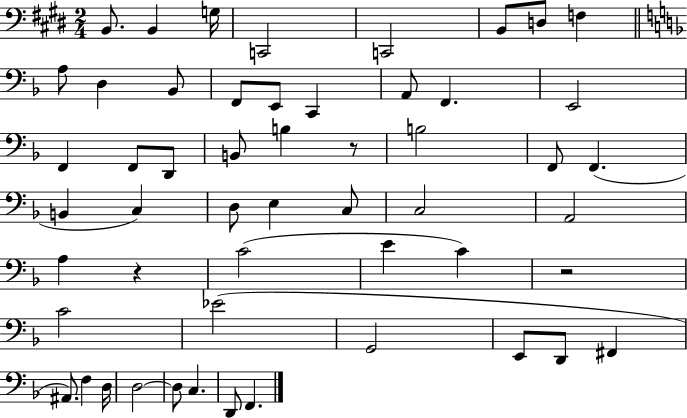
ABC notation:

X:1
T:
M:2/4
L:1/8
K:E clef=bass
B,,3/2 B,,2 =G,/2 | =C,,4 | =C,,4 | B,, =D, =F,2 ||
K:F clef=bass
A, D,2 B,, | F,, E,, C,,2 | A,, F,,3 | E,,4 |
F,,2 F,, D,, | =B,, =B,2 z | =B,4 | F,, (F,,3 |
=B,,2 C,2) | D, E,2 C, | C,4 | A,,4 |
A,2 z2 | (C4 | E2 C2) | z4 |
C4 | (_E4 | G,,4 | E,, D,, ^F,,2 |
^A,,3/2) F,2 D,/2 | D,4- | D, C,3 | D,, F,,3 |]